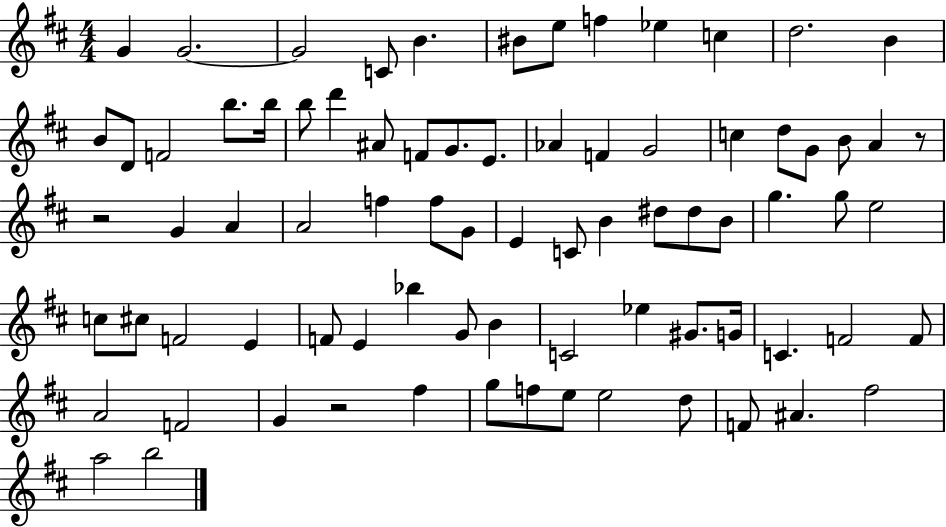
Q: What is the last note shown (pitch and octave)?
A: B5